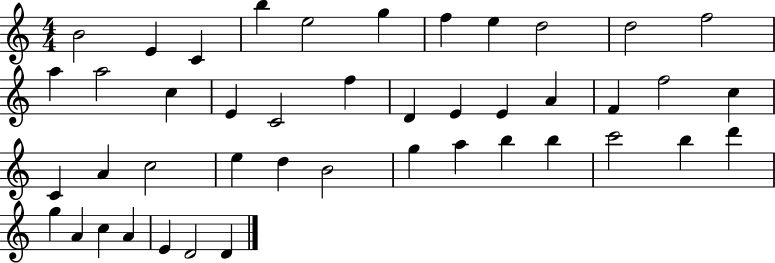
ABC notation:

X:1
T:
M:4/4
L:1/8
K:C
B4 E2 C2 | b2 e4 g2 | f2 e2 d4 | d4 f4 |
a2 a4 c2 | E2 C4 f2 | D2 E2 E2 A2 | F2 f4 c2 |
C2 A2 c4 | e2 d2 B4 | g2 a2 b2 b2 | c'4 b2 d'2 |
g2 A2 c2 A2 | E2 D4 D2 |]